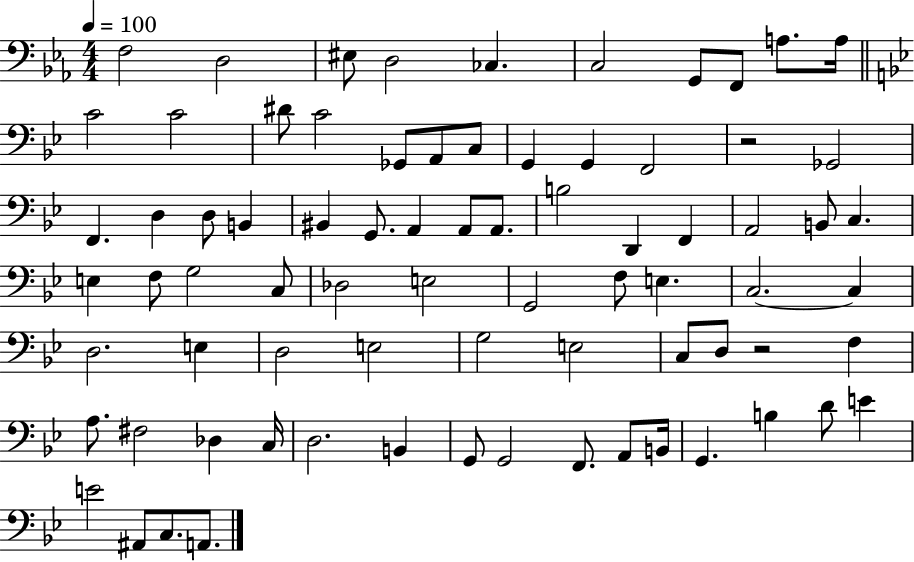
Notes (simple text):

F3/h D3/h E#3/e D3/h Cb3/q. C3/h G2/e F2/e A3/e. A3/s C4/h C4/h D#4/e C4/h Gb2/e A2/e C3/e G2/q G2/q F2/h R/h Gb2/h F2/q. D3/q D3/e B2/q B#2/q G2/e. A2/q A2/e A2/e. B3/h D2/q F2/q A2/h B2/e C3/q. E3/q F3/e G3/h C3/e Db3/h E3/h G2/h F3/e E3/q. C3/h. C3/q D3/h. E3/q D3/h E3/h G3/h E3/h C3/e D3/e R/h F3/q A3/e. F#3/h Db3/q C3/s D3/h. B2/q G2/e G2/h F2/e. A2/e B2/s G2/q. B3/q D4/e E4/q E4/h A#2/e C3/e. A2/e.